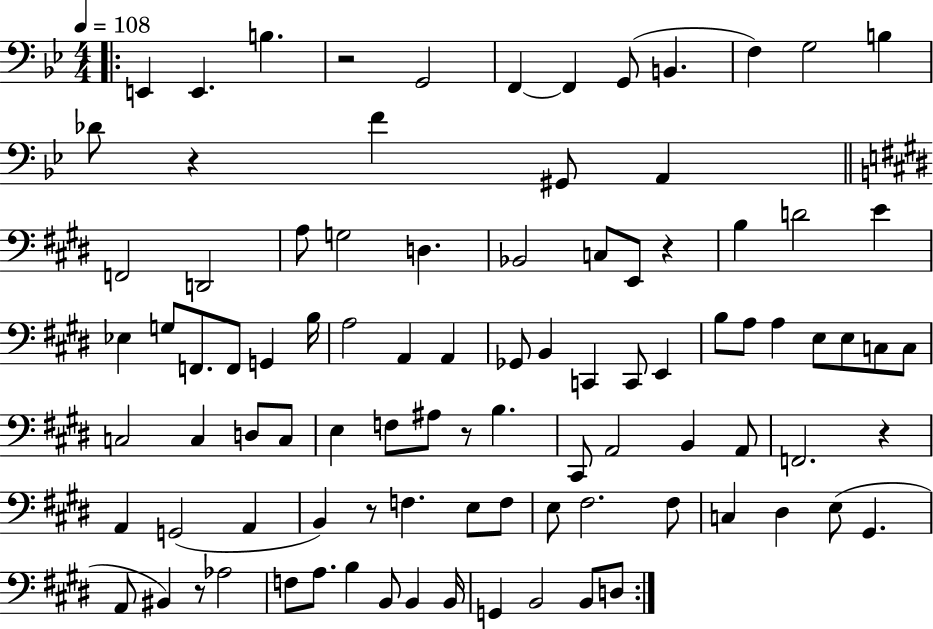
{
  \clef bass
  \numericTimeSignature
  \time 4/4
  \key bes \major
  \tempo 4 = 108
  \repeat volta 2 { \bar ".|:" e,4 e,4. b4. | r2 g,2 | f,4~ f,4 g,8( b,4. | f4) g2 b4 | \break des'8 r4 f'4 gis,8 a,4 | \bar "||" \break \key e \major f,2 d,2 | a8 g2 d4. | bes,2 c8 e,8 r4 | b4 d'2 e'4 | \break ees4 g8 f,8. f,8 g,4 b16 | a2 a,4 a,4 | ges,8 b,4 c,4 c,8 e,4 | b8 a8 a4 e8 e8 c8 c8 | \break c2 c4 d8 c8 | e4 f8 ais8 r8 b4. | cis,8 a,2 b,4 a,8 | f,2. r4 | \break a,4 g,2( a,4 | b,4) r8 f4. e8 f8 | e8 fis2. fis8 | c4 dis4 e8( gis,4. | \break a,8 bis,4) r8 aes2 | f8 a8. b4 b,8 b,4 b,16 | g,4 b,2 b,8 d8 | }
}